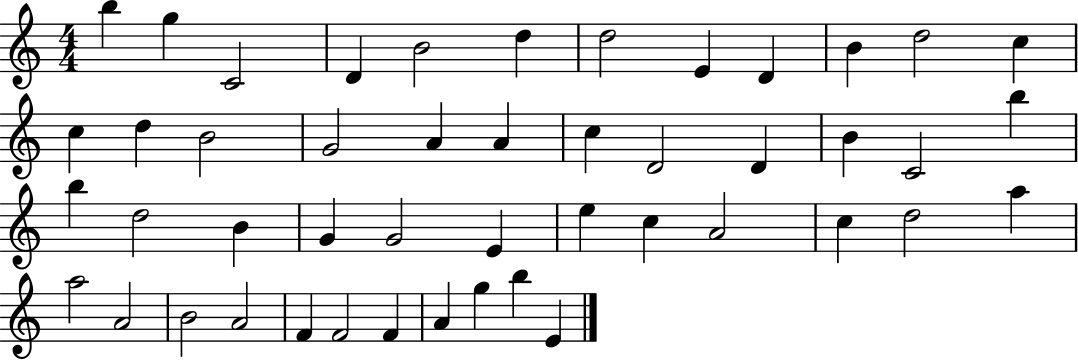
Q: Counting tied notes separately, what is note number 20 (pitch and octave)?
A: D4